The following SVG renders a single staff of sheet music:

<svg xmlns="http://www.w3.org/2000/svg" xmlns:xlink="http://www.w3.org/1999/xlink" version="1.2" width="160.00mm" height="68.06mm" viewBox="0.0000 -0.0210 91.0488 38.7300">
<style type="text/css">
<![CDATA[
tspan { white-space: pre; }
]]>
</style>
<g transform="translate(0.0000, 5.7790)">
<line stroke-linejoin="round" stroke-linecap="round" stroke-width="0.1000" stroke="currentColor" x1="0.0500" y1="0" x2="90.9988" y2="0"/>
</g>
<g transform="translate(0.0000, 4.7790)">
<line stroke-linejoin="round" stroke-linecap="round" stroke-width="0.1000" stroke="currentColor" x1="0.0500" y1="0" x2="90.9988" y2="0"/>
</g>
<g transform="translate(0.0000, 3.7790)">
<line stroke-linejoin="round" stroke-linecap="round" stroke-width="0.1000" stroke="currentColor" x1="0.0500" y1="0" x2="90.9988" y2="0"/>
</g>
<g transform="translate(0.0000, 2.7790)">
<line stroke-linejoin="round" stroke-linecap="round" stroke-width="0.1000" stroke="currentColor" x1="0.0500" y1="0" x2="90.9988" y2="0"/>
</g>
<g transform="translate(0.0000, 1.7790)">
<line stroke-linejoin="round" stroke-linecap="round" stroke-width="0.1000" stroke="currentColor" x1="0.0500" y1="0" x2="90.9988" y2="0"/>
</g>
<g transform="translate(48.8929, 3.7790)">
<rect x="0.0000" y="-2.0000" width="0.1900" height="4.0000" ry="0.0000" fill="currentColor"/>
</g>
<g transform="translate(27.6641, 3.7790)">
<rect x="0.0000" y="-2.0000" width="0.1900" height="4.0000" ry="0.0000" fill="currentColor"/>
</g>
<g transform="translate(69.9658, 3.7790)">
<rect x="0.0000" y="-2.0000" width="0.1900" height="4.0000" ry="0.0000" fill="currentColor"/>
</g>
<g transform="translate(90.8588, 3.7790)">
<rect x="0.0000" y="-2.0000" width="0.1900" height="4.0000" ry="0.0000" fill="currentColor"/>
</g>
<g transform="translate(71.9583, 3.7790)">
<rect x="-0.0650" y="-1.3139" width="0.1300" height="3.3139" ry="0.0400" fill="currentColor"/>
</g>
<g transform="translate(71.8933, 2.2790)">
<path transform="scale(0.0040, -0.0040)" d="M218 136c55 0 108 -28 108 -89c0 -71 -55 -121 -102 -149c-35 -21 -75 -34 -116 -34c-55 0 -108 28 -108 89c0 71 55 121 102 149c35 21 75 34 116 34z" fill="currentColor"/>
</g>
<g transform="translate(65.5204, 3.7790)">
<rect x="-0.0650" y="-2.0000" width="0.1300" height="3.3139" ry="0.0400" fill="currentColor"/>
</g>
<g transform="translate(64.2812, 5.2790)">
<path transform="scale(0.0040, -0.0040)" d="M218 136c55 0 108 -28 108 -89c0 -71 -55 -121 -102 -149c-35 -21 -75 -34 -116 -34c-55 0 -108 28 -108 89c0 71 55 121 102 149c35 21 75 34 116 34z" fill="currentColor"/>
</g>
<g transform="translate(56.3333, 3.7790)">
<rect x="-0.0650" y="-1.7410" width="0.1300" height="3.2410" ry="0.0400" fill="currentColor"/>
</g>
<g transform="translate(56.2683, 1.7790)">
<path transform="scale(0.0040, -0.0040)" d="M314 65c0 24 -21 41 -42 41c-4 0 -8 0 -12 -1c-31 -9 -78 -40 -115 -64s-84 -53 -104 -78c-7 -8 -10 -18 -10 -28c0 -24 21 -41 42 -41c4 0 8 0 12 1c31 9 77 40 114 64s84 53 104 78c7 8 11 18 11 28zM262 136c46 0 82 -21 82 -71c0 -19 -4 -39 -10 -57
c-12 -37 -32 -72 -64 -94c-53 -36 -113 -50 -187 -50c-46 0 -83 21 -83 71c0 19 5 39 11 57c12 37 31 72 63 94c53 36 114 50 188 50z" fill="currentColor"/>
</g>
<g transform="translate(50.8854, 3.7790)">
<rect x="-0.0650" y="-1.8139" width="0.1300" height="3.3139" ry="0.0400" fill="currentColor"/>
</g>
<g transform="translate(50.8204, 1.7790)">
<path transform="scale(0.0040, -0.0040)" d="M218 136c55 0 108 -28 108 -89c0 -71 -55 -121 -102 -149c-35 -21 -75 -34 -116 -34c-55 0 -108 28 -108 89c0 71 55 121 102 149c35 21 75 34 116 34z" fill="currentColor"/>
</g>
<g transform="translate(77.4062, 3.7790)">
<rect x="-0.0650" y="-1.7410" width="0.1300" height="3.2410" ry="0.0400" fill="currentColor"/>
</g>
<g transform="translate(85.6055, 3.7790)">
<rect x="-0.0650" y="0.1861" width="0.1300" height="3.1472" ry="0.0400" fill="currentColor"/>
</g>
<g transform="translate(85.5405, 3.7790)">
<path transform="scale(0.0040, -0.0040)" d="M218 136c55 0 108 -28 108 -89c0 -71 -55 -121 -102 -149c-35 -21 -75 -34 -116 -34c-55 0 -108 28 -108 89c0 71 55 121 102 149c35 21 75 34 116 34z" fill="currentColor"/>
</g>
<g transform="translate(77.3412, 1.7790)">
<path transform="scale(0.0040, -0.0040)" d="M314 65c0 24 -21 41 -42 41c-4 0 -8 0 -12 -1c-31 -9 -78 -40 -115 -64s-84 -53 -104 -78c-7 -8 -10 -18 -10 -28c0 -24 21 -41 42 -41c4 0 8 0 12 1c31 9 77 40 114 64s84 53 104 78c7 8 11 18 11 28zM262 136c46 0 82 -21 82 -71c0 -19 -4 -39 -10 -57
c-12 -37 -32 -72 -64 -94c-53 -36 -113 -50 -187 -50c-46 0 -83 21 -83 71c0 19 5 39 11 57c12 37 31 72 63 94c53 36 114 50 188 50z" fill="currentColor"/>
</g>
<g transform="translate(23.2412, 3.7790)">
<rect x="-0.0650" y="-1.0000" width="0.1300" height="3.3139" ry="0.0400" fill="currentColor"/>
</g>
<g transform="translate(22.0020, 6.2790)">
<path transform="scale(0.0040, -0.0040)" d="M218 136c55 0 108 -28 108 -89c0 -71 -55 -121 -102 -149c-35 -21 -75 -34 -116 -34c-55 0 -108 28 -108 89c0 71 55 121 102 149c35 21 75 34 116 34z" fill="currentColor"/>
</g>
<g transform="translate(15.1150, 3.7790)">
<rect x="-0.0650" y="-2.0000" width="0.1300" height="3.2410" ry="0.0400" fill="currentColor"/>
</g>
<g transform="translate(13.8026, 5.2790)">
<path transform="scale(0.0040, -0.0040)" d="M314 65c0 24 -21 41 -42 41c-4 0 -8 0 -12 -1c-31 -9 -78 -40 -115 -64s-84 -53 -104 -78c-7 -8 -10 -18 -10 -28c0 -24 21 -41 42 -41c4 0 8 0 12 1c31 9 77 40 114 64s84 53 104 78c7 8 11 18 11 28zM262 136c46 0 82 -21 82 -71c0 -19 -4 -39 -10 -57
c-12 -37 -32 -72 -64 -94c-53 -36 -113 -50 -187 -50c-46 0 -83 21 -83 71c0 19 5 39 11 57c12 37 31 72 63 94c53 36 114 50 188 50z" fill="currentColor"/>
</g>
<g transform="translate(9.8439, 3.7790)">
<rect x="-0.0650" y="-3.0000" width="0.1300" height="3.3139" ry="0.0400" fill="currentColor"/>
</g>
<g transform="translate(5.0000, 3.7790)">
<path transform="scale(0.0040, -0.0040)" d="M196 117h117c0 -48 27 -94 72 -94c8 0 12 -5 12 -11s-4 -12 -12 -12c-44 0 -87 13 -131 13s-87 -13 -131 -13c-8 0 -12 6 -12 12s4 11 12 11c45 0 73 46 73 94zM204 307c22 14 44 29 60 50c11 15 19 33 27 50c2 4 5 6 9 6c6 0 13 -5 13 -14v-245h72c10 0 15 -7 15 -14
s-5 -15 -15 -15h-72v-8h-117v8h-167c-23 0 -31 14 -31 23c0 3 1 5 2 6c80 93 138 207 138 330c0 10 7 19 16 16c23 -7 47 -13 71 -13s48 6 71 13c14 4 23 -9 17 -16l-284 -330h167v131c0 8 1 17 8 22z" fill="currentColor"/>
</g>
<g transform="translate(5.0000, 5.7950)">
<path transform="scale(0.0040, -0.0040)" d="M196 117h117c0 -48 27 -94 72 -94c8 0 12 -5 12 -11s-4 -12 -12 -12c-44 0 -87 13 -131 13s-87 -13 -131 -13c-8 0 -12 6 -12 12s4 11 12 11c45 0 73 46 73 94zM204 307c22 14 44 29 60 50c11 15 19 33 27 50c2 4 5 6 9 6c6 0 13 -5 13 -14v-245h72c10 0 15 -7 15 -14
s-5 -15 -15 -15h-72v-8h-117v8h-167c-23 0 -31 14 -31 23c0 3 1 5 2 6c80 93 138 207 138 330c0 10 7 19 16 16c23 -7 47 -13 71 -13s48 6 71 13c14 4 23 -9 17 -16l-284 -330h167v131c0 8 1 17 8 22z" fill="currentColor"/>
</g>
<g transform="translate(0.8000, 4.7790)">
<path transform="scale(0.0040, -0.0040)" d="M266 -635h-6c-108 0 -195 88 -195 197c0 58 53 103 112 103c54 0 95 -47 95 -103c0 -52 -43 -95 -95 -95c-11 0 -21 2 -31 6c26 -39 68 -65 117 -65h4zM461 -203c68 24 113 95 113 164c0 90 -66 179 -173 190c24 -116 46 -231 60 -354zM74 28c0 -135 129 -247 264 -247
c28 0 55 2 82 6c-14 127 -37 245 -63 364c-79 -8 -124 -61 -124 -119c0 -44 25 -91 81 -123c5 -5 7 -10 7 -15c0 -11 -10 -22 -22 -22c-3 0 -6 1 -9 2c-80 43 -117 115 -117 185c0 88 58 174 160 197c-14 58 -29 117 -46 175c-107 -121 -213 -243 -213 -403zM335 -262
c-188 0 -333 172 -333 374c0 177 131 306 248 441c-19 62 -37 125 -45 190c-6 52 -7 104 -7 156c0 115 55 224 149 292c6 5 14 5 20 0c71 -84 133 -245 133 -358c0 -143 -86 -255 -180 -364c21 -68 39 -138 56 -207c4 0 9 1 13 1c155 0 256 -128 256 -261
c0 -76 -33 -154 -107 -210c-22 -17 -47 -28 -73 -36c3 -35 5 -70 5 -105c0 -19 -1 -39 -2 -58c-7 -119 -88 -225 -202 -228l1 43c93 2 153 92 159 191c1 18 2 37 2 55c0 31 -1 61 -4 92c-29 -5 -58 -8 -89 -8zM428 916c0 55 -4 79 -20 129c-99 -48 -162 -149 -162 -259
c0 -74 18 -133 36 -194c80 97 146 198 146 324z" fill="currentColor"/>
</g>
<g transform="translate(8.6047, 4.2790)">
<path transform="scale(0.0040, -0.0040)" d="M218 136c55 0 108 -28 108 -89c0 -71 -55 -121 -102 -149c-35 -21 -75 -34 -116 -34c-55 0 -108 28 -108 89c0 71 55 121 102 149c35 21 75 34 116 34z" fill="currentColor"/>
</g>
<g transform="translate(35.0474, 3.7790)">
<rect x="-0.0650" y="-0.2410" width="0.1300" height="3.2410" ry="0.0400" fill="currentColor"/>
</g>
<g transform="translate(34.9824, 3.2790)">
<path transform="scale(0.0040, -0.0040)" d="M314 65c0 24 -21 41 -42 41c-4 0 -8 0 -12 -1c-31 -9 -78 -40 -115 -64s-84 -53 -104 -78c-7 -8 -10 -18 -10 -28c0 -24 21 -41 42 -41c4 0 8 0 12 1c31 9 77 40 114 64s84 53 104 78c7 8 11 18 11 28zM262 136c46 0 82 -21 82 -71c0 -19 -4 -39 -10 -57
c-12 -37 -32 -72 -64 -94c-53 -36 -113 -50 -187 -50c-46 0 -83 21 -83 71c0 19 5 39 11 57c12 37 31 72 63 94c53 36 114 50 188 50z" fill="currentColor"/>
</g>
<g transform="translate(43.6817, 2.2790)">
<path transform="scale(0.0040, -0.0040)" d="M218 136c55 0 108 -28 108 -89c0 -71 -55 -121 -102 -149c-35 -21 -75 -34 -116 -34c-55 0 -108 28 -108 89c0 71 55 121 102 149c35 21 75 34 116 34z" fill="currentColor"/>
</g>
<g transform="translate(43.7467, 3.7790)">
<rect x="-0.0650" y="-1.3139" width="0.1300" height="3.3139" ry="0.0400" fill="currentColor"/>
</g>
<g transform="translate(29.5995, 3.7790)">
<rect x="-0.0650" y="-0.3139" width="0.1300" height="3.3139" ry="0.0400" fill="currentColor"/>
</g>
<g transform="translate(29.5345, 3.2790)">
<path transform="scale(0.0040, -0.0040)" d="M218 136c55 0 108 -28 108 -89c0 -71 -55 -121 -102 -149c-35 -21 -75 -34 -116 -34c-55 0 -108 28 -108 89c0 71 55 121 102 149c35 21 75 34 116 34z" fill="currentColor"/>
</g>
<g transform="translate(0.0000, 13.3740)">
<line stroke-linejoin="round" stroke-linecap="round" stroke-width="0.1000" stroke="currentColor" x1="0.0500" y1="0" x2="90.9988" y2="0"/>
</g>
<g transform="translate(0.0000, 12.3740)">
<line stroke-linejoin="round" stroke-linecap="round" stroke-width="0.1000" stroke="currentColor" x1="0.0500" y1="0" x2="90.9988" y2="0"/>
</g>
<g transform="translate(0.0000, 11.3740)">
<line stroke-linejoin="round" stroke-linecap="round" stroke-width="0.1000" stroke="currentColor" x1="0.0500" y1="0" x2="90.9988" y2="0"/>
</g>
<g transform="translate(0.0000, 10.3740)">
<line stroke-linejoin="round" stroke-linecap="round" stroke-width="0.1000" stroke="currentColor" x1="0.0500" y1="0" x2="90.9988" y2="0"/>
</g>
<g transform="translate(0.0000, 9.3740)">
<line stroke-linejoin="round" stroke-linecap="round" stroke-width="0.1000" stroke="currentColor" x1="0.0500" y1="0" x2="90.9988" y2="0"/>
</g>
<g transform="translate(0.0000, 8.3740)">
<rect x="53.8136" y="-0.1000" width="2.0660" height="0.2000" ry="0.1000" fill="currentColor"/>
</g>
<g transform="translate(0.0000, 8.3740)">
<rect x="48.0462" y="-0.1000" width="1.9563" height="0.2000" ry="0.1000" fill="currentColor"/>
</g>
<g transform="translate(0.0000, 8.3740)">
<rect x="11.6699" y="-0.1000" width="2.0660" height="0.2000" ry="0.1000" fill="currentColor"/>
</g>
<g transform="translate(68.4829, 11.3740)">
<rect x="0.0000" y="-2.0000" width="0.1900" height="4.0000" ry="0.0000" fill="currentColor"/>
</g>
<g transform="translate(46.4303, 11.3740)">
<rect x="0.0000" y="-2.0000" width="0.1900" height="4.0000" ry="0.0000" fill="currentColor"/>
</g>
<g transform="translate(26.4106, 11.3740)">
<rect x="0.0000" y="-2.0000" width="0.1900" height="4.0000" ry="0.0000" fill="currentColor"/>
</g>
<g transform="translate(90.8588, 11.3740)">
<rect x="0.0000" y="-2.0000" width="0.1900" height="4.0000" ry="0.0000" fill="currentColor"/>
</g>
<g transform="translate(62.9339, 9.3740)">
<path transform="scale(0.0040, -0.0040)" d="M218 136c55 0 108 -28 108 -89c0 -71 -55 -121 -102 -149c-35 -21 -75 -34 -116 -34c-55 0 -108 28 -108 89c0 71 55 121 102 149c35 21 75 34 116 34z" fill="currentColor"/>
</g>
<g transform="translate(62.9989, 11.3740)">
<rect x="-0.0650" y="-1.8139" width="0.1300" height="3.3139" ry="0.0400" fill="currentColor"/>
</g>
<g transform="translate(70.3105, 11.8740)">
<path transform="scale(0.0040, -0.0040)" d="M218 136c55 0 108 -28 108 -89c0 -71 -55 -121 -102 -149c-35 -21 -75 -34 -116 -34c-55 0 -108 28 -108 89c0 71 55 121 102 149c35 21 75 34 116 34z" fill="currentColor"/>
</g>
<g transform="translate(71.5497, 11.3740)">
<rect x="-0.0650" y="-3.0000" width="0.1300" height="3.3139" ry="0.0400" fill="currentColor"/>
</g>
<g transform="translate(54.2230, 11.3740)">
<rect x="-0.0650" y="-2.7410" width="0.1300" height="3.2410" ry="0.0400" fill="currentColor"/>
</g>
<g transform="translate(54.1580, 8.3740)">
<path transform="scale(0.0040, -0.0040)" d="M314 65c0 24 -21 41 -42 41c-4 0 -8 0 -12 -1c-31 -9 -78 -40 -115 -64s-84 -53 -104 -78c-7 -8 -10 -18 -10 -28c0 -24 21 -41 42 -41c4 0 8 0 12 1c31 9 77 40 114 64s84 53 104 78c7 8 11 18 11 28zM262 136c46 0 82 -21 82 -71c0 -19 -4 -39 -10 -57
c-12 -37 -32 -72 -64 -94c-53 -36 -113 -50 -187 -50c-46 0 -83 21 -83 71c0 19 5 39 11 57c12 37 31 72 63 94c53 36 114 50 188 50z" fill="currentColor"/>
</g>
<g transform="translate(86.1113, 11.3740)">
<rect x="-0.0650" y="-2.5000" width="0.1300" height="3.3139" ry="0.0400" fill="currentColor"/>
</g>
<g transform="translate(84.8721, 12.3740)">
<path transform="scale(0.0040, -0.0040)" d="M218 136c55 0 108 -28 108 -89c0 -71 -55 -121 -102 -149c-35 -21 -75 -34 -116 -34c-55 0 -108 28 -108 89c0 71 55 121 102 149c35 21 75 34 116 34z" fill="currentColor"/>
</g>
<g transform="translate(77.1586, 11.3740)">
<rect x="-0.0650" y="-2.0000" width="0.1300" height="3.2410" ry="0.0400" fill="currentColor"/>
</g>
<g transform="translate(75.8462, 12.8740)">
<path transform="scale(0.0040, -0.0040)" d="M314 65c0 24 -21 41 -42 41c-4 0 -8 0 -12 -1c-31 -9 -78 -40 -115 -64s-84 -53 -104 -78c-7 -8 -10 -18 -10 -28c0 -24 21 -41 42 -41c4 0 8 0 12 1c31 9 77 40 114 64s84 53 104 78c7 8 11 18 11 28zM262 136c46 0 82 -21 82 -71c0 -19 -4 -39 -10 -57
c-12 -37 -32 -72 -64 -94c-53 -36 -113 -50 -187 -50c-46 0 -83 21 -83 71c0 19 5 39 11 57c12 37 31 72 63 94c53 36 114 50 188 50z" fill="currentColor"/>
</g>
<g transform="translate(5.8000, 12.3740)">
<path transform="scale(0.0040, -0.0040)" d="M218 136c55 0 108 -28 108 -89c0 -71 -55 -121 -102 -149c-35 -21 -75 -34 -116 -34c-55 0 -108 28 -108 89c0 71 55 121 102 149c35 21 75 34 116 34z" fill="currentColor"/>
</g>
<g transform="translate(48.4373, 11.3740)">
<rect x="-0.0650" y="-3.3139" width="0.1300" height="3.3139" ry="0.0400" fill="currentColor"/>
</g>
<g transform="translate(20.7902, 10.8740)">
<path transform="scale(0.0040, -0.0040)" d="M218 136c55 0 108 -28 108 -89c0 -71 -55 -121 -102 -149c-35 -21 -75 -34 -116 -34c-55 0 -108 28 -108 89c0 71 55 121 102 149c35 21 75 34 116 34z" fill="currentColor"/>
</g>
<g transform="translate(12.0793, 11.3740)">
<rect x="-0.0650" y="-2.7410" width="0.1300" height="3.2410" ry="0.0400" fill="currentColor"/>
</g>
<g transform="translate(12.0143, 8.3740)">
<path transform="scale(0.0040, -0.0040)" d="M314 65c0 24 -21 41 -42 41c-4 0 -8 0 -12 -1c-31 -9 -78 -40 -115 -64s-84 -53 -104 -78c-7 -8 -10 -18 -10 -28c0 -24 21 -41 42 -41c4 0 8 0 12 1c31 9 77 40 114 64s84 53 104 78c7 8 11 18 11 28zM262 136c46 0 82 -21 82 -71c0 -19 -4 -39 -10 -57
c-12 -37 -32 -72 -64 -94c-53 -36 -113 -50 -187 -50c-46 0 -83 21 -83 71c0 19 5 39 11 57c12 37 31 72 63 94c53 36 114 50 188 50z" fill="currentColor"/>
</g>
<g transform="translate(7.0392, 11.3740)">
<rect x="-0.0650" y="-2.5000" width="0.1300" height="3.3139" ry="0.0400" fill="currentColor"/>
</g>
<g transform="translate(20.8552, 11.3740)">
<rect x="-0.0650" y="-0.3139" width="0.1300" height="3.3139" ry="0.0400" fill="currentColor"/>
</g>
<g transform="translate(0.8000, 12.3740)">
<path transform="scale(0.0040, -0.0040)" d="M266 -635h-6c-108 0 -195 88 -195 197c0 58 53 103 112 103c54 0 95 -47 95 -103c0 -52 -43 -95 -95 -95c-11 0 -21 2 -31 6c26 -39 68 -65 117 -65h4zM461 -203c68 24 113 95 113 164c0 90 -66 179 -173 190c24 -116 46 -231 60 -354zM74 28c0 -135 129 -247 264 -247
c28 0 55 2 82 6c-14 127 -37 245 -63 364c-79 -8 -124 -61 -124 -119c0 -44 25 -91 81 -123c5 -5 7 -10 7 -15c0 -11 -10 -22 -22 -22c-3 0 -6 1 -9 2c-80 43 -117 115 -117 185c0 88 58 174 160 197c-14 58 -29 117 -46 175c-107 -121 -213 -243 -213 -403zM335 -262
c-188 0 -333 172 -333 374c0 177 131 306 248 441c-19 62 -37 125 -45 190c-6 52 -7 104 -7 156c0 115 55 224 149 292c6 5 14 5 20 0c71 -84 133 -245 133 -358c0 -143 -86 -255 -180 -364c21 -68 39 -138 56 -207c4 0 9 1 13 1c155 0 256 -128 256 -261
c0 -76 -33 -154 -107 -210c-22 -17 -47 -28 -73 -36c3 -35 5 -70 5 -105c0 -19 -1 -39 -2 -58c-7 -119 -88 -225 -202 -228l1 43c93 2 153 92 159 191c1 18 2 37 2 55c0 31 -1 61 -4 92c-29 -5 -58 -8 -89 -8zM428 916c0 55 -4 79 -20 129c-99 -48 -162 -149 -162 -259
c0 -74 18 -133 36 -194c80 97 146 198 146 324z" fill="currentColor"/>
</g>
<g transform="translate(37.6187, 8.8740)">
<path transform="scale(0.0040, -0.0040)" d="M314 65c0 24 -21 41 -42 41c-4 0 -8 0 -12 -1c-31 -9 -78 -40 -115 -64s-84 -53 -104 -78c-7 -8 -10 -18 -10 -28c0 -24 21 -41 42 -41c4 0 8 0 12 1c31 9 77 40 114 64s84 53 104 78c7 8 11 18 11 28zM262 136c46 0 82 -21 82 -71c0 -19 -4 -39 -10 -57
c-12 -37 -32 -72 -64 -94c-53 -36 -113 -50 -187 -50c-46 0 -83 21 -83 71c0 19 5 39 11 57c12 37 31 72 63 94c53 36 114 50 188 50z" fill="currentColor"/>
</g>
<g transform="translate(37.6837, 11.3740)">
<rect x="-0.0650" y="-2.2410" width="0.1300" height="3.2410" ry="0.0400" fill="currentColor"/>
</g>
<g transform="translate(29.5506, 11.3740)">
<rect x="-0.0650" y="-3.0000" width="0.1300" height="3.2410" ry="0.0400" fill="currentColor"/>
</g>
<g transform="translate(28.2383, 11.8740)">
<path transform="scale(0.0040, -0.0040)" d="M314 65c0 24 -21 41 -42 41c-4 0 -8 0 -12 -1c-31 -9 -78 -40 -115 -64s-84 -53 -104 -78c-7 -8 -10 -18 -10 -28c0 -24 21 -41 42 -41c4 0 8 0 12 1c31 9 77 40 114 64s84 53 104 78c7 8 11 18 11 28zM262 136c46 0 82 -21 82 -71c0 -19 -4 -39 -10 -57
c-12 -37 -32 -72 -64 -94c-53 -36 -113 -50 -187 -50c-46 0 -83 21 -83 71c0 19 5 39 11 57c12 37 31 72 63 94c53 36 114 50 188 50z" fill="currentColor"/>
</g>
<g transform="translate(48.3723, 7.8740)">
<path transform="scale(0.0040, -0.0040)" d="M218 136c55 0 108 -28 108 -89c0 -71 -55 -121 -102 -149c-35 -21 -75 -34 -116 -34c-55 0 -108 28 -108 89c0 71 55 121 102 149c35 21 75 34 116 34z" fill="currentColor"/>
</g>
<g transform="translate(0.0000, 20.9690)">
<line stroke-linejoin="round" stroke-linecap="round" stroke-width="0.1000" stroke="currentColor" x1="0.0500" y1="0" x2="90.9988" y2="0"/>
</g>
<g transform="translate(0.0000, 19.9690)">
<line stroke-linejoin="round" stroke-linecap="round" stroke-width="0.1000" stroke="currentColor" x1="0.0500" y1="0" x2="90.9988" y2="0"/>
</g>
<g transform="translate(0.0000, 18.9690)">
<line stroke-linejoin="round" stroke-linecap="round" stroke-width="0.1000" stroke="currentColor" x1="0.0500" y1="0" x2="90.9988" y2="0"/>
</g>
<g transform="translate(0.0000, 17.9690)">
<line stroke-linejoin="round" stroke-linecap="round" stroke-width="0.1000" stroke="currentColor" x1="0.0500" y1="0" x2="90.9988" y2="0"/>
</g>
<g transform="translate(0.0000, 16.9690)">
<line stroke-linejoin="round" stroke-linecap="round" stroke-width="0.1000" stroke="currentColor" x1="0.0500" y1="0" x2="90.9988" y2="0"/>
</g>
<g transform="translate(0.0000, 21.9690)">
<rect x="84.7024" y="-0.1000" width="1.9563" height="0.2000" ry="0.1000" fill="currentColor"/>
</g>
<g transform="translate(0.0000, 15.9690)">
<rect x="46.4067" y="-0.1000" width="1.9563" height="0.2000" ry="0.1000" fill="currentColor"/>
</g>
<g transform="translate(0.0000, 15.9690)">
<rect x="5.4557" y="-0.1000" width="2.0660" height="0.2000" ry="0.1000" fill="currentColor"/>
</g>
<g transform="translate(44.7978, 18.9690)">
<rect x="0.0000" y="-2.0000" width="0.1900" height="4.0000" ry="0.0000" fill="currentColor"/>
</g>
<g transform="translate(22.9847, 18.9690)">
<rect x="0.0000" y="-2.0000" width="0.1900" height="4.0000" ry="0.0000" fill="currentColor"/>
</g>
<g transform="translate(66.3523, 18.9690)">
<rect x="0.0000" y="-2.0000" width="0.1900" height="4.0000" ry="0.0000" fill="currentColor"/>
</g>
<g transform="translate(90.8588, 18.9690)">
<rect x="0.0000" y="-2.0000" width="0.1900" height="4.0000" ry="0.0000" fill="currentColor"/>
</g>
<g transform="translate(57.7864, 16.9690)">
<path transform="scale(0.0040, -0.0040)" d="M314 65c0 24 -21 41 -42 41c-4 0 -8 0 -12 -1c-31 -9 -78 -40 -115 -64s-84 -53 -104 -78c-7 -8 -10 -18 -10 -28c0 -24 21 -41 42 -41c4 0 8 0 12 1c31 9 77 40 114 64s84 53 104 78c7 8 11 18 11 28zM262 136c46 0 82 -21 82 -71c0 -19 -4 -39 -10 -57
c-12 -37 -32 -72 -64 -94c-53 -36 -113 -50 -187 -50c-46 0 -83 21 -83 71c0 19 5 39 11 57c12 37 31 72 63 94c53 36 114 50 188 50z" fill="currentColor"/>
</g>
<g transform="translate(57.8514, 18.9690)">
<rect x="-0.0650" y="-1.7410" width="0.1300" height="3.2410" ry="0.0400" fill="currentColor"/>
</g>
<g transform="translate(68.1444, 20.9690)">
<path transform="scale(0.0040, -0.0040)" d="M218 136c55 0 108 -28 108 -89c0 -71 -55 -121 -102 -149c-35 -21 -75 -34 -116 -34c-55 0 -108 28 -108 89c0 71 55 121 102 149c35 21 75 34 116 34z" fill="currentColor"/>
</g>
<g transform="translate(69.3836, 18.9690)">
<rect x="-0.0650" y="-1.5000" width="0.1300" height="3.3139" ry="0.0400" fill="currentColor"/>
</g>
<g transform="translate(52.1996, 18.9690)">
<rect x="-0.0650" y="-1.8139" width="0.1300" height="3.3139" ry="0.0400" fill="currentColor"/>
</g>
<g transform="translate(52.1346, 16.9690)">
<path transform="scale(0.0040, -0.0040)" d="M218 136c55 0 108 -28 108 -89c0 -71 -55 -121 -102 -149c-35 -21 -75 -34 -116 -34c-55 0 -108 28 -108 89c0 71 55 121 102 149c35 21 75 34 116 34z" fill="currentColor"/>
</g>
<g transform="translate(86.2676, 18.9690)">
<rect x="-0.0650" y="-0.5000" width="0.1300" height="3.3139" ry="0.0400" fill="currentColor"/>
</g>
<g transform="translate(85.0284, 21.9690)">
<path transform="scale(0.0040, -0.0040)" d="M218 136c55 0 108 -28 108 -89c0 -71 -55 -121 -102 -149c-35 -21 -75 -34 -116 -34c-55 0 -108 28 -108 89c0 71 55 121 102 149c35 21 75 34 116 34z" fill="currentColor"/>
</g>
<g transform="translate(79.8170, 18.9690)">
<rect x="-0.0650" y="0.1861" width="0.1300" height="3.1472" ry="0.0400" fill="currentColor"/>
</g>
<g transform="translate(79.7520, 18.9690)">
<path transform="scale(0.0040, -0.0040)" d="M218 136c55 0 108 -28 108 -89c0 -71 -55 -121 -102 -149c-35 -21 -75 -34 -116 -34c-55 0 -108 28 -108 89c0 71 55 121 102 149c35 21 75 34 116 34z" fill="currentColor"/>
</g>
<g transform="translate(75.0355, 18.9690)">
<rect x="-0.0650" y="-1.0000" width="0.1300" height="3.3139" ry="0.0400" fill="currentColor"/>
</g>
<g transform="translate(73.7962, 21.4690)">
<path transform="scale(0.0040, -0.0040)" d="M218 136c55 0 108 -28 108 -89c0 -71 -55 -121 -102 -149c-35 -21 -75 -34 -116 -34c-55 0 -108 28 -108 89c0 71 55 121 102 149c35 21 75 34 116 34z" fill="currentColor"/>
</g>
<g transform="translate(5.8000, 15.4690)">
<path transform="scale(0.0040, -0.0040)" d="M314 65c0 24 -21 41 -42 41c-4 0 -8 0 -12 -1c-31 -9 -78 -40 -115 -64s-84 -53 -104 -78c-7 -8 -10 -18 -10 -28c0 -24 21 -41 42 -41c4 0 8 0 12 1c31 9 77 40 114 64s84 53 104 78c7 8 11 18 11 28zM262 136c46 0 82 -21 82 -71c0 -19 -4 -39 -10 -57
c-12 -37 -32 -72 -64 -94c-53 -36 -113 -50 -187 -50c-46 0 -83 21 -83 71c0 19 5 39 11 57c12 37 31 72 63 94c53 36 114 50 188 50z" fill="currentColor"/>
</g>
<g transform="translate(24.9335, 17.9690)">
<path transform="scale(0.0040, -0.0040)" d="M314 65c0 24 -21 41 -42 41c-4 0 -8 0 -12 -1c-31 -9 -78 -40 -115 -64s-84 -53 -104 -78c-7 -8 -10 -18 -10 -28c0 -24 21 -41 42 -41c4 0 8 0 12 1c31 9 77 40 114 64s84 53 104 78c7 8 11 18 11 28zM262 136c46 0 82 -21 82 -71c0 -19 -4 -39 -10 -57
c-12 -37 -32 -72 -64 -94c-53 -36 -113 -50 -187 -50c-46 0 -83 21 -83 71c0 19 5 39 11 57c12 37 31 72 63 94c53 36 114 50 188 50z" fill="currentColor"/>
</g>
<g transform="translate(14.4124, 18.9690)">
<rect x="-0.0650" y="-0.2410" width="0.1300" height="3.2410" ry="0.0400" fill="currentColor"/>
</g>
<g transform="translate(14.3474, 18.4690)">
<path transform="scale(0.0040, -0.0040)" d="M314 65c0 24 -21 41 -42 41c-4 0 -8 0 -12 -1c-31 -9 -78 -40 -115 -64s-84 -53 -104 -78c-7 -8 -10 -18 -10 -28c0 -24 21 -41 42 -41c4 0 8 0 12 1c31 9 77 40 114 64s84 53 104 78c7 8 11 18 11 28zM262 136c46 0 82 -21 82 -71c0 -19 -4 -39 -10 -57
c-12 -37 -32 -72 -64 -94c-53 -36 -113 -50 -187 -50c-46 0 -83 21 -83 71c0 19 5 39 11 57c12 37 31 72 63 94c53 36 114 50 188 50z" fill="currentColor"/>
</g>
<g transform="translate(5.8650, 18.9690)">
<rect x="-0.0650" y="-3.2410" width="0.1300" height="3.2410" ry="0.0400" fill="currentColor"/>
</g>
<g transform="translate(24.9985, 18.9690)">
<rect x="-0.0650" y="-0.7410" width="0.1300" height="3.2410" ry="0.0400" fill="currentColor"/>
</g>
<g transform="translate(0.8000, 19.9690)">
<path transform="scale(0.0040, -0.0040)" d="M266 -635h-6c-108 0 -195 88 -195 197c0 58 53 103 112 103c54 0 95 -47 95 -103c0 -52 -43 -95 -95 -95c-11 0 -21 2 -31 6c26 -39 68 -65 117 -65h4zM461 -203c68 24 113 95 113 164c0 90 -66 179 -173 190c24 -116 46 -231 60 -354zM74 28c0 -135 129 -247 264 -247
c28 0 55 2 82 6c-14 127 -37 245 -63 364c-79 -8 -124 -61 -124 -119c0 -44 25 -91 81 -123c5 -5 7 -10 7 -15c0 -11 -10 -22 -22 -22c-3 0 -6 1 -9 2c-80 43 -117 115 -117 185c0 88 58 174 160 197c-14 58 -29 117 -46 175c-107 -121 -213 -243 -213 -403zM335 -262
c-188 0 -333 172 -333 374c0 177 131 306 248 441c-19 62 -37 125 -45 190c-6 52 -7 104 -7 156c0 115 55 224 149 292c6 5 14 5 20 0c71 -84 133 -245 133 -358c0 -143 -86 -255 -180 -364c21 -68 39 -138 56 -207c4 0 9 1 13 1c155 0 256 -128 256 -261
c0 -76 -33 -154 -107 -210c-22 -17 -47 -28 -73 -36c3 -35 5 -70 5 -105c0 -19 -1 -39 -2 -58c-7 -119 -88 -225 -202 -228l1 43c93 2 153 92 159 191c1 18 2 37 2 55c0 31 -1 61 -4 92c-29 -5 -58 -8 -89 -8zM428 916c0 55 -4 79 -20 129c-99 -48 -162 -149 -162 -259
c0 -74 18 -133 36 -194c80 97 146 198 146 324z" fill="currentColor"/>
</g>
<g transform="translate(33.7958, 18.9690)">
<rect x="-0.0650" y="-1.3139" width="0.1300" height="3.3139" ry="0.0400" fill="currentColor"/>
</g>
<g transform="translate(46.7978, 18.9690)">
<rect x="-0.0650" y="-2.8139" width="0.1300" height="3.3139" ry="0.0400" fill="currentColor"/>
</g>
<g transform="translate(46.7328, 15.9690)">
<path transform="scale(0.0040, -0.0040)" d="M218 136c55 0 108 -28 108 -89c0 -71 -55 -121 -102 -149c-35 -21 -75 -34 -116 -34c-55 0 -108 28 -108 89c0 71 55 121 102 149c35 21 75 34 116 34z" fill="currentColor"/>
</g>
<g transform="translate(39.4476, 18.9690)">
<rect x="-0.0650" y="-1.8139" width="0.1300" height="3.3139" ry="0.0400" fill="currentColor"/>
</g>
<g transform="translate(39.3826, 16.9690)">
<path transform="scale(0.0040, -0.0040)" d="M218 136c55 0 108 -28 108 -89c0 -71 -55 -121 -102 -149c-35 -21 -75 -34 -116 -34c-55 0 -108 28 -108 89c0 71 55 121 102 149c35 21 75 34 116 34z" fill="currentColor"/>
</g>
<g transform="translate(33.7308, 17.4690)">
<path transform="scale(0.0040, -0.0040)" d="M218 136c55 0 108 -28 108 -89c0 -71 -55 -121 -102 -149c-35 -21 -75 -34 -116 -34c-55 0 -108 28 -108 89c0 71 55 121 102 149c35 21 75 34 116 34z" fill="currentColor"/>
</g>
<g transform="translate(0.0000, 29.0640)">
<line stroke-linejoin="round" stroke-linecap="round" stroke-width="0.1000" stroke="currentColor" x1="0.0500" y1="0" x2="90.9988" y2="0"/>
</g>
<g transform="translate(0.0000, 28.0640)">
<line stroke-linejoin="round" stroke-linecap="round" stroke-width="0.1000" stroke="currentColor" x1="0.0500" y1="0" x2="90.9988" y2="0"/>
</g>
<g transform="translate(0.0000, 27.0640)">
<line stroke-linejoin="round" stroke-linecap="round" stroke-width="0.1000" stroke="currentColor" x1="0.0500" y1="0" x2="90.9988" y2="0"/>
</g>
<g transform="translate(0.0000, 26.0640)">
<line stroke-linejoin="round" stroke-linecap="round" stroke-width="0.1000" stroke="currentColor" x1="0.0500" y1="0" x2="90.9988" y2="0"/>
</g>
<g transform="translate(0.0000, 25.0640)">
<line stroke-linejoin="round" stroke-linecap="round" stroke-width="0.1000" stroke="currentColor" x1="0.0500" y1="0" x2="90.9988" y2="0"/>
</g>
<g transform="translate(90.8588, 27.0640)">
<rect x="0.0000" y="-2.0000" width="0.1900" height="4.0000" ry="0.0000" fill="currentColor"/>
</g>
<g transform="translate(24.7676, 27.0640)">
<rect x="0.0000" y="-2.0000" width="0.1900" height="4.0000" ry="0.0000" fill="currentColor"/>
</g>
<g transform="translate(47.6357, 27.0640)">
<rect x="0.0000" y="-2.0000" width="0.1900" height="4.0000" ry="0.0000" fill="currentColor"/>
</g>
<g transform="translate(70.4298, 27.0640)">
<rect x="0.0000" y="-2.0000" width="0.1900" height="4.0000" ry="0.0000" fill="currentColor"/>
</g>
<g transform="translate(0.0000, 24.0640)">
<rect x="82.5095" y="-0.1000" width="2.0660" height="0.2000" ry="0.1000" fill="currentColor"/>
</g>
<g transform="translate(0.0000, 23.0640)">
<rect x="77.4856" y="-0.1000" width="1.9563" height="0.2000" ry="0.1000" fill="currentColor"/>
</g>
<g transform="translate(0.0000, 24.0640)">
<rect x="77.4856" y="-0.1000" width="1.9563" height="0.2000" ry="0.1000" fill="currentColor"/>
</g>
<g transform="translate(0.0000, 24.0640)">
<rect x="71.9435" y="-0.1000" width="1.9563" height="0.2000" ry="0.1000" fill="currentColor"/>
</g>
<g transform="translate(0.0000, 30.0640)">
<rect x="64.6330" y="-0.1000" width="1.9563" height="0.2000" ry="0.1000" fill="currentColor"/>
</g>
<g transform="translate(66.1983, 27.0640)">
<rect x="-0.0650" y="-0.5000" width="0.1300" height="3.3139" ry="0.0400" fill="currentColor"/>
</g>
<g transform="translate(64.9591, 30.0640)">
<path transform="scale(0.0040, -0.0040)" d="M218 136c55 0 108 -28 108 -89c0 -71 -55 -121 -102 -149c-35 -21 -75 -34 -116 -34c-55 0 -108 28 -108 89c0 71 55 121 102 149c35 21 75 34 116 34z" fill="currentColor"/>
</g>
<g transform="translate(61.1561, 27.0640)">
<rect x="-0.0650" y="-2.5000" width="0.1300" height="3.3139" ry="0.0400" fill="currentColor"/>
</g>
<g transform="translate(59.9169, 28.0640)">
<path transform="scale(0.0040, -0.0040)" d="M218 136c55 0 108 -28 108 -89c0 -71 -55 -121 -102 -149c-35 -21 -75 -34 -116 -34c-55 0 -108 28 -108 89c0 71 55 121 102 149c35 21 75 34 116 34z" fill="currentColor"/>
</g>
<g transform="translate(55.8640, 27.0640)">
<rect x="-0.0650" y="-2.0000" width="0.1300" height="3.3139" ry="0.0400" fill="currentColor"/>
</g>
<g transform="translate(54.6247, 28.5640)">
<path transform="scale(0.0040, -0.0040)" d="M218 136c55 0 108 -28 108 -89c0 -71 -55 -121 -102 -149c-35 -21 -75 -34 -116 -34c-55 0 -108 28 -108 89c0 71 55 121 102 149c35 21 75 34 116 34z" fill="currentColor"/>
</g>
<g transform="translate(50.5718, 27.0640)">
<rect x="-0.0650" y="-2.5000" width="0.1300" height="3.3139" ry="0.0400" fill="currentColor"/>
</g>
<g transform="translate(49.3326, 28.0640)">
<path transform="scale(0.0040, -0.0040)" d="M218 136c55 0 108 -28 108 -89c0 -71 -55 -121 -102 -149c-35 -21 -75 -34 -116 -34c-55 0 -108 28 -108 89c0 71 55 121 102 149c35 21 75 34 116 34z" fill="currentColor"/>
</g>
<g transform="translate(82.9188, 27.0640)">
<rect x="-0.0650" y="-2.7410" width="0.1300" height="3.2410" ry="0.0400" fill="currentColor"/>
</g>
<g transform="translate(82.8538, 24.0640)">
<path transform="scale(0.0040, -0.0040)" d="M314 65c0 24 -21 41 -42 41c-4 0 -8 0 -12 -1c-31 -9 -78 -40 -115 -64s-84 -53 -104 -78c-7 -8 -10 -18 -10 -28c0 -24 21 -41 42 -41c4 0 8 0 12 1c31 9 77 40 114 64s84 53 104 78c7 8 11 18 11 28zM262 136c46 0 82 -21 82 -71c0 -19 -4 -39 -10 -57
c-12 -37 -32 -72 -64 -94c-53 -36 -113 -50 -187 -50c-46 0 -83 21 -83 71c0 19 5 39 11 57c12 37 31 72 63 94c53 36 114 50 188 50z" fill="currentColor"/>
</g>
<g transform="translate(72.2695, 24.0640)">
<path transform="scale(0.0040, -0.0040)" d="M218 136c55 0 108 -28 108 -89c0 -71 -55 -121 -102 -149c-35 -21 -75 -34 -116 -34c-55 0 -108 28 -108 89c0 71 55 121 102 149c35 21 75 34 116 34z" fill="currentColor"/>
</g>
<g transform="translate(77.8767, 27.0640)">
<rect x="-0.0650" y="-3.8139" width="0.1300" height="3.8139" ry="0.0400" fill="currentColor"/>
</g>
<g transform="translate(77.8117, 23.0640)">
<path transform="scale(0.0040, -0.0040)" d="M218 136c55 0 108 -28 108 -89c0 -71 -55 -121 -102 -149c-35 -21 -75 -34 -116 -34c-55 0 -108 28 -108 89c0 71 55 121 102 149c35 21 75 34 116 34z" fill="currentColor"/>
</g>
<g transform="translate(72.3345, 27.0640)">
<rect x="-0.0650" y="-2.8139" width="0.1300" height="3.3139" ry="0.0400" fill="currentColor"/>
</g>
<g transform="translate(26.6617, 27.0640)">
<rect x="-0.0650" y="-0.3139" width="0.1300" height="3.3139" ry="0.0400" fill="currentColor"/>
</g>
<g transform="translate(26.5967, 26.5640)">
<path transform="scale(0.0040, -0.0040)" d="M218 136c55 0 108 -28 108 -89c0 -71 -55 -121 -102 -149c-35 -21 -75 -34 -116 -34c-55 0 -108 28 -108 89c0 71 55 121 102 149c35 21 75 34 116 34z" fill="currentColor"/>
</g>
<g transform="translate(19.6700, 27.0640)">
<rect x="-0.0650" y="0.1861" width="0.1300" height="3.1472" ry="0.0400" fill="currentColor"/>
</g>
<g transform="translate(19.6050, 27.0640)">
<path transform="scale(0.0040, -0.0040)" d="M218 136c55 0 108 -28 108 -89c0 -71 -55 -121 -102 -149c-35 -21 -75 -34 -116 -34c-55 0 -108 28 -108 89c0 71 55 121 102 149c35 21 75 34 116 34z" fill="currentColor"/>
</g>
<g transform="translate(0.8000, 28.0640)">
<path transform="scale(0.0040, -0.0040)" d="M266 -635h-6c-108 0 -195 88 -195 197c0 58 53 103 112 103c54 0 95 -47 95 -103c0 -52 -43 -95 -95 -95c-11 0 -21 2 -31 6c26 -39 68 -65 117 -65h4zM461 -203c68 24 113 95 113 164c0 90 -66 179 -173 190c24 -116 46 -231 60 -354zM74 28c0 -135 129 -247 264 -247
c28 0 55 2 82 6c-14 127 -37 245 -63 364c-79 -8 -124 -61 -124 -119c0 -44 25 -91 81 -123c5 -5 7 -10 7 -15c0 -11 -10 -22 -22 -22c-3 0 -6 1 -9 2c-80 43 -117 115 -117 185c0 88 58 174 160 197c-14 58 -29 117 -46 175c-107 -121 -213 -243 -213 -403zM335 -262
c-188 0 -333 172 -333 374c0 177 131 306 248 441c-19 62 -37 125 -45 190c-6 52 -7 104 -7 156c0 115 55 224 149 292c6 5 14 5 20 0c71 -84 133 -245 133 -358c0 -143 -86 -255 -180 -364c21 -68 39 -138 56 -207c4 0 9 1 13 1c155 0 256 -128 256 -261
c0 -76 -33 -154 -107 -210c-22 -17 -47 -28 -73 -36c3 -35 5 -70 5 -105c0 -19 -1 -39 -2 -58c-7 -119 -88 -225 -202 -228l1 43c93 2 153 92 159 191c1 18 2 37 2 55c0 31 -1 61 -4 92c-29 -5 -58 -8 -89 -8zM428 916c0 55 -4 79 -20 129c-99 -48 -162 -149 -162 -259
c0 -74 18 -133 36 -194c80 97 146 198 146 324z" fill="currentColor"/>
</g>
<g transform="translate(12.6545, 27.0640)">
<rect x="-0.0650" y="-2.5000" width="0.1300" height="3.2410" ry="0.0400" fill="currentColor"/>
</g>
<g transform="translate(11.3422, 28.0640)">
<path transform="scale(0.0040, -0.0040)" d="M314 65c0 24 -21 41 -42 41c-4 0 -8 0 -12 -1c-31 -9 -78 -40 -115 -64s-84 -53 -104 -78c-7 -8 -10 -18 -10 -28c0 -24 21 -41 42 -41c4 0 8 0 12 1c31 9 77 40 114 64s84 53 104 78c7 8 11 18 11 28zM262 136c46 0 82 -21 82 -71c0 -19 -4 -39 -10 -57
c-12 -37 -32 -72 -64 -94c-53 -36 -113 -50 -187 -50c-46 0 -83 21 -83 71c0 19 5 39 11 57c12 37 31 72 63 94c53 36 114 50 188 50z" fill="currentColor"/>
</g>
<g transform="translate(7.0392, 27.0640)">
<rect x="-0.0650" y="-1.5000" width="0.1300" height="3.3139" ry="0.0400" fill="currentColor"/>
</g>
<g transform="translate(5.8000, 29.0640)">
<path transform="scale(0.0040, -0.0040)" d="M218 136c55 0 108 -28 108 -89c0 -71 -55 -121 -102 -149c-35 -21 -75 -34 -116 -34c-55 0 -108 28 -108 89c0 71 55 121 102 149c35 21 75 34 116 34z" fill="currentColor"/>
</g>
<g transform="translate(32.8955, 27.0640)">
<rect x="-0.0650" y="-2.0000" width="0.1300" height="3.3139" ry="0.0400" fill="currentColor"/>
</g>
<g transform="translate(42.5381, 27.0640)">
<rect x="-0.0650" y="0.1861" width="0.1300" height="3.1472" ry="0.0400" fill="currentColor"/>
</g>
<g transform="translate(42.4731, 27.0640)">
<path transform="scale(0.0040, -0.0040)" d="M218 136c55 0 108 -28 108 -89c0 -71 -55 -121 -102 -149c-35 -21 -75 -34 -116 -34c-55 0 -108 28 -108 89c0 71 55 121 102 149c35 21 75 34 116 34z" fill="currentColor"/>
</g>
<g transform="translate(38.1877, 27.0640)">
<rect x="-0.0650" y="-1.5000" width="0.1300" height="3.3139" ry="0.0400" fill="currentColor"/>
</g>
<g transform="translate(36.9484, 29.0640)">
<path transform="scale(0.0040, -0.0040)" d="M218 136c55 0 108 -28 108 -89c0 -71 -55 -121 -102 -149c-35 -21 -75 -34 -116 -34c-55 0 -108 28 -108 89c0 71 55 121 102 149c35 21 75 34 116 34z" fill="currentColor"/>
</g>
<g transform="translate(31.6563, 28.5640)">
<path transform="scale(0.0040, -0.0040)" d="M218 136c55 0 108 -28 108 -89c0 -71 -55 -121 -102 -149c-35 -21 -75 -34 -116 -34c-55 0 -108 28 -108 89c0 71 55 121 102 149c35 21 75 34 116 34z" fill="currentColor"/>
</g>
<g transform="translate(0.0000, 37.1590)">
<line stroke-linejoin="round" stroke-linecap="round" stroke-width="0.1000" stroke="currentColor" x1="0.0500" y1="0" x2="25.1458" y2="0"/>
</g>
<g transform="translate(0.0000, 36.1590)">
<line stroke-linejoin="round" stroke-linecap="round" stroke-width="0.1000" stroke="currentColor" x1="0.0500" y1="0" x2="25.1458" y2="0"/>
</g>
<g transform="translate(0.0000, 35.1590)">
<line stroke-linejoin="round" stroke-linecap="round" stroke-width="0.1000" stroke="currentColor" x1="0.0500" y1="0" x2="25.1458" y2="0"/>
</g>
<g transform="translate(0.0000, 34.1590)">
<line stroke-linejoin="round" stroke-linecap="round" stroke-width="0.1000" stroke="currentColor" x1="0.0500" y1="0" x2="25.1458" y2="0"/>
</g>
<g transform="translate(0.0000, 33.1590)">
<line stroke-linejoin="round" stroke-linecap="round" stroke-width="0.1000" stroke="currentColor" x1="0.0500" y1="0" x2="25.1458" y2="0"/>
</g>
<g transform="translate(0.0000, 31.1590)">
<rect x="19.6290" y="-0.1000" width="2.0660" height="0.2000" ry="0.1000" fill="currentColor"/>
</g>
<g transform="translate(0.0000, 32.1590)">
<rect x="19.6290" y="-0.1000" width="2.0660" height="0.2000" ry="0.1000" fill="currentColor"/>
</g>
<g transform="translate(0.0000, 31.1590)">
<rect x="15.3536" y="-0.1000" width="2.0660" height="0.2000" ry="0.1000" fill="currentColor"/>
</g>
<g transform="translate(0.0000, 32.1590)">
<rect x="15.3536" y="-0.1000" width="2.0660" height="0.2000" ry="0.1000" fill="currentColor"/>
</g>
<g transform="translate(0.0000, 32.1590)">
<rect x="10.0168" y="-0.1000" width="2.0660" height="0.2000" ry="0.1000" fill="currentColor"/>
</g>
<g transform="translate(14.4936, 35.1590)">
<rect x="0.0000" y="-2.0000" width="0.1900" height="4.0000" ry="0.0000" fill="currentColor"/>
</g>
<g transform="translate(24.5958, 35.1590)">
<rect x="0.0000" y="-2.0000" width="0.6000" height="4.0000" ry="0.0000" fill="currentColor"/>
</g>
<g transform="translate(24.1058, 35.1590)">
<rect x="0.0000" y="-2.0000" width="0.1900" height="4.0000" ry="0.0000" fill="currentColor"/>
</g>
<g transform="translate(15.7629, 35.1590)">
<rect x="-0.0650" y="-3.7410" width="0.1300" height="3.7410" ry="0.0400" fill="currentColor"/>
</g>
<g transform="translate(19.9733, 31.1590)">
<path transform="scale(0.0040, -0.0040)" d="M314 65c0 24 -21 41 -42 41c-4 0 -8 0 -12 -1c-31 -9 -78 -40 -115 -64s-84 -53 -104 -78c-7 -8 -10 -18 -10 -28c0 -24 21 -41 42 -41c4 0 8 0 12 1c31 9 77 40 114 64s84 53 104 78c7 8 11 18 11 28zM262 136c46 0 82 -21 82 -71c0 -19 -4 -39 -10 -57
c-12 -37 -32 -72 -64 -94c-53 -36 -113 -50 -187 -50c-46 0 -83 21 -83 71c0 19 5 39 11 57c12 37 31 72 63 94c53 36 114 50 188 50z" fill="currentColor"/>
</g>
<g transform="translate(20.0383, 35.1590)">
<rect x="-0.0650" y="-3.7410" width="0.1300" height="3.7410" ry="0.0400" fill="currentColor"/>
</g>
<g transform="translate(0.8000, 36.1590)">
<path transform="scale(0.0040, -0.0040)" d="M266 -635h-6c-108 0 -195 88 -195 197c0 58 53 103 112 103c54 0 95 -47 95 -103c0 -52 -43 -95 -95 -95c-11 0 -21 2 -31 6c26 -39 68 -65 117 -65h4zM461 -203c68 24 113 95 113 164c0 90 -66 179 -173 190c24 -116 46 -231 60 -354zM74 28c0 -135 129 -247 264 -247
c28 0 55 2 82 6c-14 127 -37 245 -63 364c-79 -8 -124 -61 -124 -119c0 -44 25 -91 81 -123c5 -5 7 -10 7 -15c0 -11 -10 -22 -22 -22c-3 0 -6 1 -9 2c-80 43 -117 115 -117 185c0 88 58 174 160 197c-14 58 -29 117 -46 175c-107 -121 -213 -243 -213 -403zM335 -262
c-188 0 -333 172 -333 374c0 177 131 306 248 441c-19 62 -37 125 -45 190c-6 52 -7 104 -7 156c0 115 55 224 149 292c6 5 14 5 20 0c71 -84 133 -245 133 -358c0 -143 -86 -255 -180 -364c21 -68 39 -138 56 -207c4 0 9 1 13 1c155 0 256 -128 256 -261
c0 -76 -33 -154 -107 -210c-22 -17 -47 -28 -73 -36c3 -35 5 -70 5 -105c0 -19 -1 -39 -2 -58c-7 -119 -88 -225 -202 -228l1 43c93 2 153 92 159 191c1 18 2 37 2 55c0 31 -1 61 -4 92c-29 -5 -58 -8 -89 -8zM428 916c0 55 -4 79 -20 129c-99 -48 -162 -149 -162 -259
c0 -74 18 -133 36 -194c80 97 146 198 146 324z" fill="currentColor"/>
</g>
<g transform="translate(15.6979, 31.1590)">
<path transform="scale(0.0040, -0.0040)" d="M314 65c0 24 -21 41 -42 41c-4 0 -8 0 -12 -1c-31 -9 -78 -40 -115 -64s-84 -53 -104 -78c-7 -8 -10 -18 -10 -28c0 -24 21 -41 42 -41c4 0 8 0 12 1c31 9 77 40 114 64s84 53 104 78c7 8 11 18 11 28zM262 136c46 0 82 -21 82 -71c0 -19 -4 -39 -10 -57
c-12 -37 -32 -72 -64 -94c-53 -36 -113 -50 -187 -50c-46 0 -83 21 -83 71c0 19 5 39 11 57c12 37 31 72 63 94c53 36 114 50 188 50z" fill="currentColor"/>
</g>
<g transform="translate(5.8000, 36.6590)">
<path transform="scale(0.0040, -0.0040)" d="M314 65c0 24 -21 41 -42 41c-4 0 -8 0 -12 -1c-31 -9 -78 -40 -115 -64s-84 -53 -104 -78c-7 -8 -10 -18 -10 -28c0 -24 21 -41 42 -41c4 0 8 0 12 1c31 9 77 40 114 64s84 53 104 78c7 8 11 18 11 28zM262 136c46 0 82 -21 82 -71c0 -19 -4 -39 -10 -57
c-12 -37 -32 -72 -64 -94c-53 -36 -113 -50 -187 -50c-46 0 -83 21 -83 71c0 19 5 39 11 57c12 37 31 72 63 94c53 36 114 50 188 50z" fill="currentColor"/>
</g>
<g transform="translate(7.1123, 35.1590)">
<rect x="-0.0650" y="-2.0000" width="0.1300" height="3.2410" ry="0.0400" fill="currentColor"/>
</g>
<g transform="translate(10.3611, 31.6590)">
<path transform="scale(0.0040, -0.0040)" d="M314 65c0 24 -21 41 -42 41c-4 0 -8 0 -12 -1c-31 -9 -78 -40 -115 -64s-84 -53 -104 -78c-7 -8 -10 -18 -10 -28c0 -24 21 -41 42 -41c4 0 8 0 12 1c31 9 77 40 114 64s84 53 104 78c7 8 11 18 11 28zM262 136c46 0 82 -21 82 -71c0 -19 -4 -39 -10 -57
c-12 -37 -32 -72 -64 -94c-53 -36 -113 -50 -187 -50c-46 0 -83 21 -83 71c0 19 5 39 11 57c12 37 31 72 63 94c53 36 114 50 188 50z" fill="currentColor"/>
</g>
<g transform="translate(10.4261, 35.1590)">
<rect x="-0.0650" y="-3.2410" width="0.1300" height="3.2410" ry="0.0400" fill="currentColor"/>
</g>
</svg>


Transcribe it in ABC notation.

X:1
T:
M:4/4
L:1/8
K:C
A2 F4 D2 | c2 c4 e2 | f2 f4 F2 | e2 f4 B2 |
G2 a4 c2 | A4 g4 | b2 a4 f2 | A2 F4 G2 |
b4 c4 | d4 e2 f2 | a2 f2 f4 | E2 D2 B2 C2 |
E2 G4 B2 | c2 F2 E2 B2 | G2 F2 G2 C2 | a2 c'2 a4 |
F4 b4 | c'4 c'4 |]